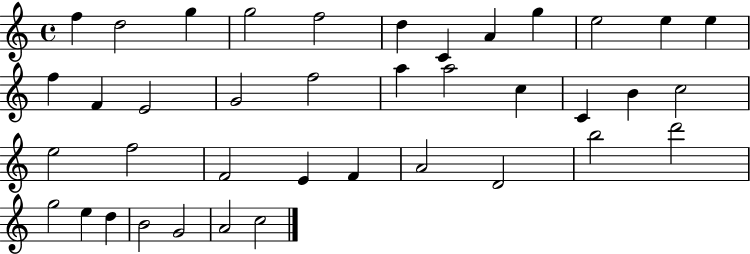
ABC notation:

X:1
T:
M:C
L:1/8
K:C
f2 d4 g2 | g4 f4 | d2 C2 A2 g2 | e4 e2 e2 |
f2 F2 E4 | G4 f4 | a2 a4 c2 | C2 B2 c4 |
e4 f4 | F4 E2 F2 | A4 D4 | b4 d'4 |
g4 e2 d2 | B4 G4 | A4 c4 |]